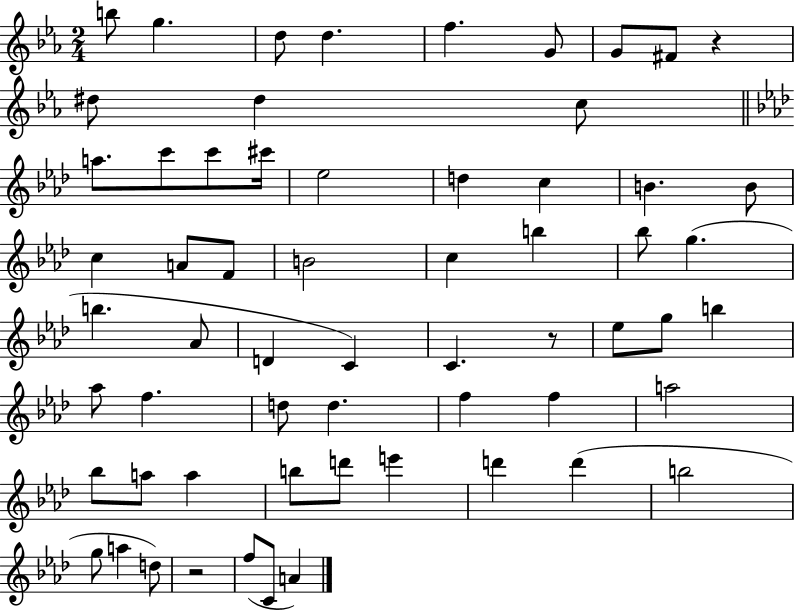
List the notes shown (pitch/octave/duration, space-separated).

B5/e G5/q. D5/e D5/q. F5/q. G4/e G4/e F#4/e R/q D#5/e D#5/q C5/e A5/e. C6/e C6/e C#6/s Eb5/h D5/q C5/q B4/q. B4/e C5/q A4/e F4/e B4/h C5/q B5/q Bb5/e G5/q. B5/q. Ab4/e D4/q C4/q C4/q. R/e Eb5/e G5/e B5/q Ab5/e F5/q. D5/e D5/q. F5/q F5/q A5/h Bb5/e A5/e A5/q B5/e D6/e E6/q D6/q D6/q B5/h G5/e A5/q D5/e R/h F5/e C4/e A4/q